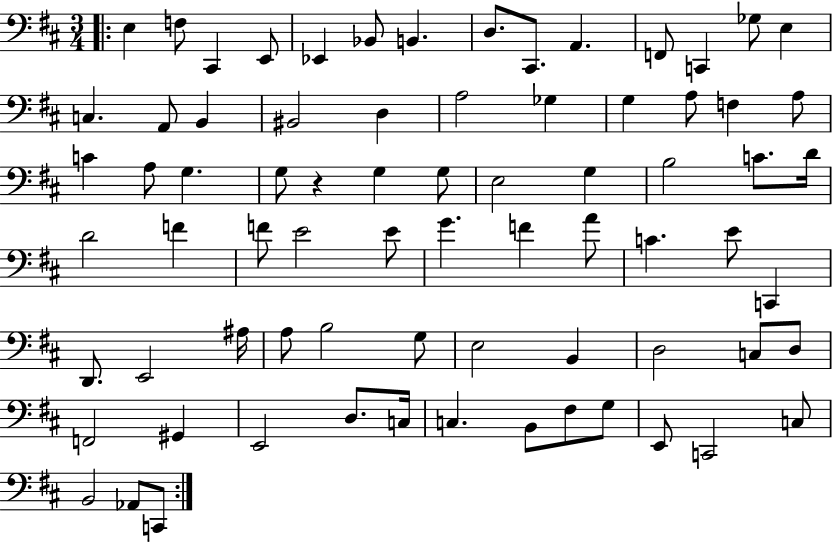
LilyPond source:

{
  \clef bass
  \numericTimeSignature
  \time 3/4
  \key d \major
  \repeat volta 2 { \bar ".|:" e4 f8 cis,4 e,8 | ees,4 bes,8 b,4. | d8. cis,8. a,4. | f,8 c,4 ges8 e4 | \break c4. a,8 b,4 | bis,2 d4 | a2 ges4 | g4 a8 f4 a8 | \break c'4 a8 g4. | g8 r4 g4 g8 | e2 g4 | b2 c'8. d'16 | \break d'2 f'4 | f'8 e'2 e'8 | g'4. f'4 a'8 | c'4. e'8 c,4 | \break d,8. e,2 ais16 | a8 b2 g8 | e2 b,4 | d2 c8 d8 | \break f,2 gis,4 | e,2 d8. c16 | c4. b,8 fis8 g8 | e,8 c,2 c8 | \break b,2 aes,8 c,8 | }
}